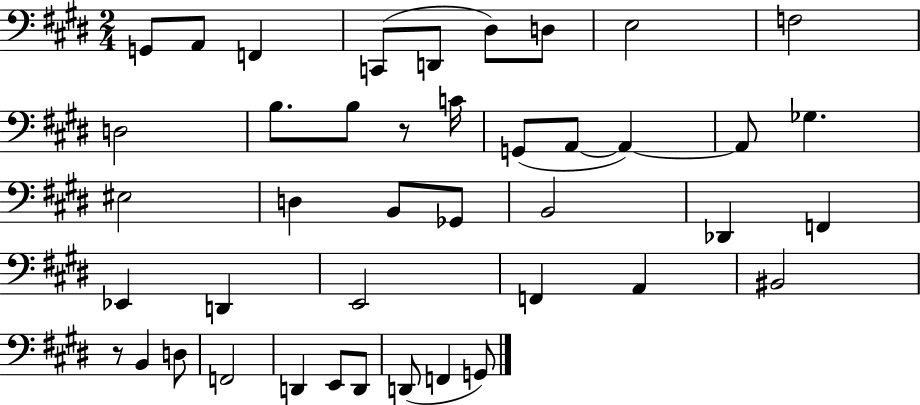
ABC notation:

X:1
T:
M:2/4
L:1/8
K:E clef=bass
=G,, A,, =F,,2 | (=C,, =D,, ^D,) =D, | E,4 | =F,4 |
=D,4 | B,3/2 B, z =C/2 | (=G,, A,,- A,,2-) | A,, _G,3 |
^E,4 | =D,2 B,, _G,, | B,,4 | _D,,2 =F,,2 |
_E,,2 =D,,2 | E,,4 | =F,,2 A,,2 | ^B,,4 |
z B,,2 =D, | =F,,4 | =D,,2 E,, =D,, | (=D,, =F,,2 =G,,) |]